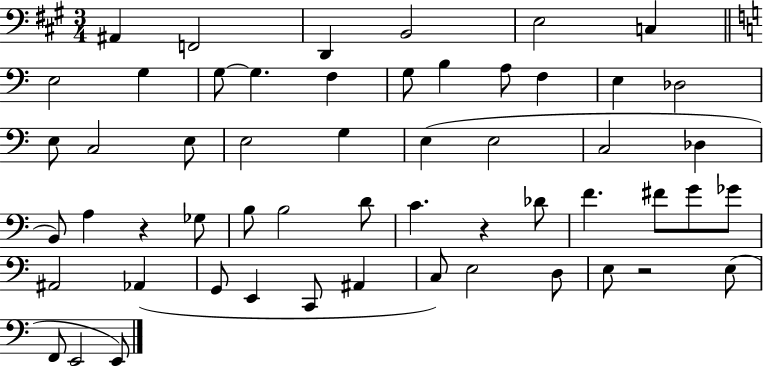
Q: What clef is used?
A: bass